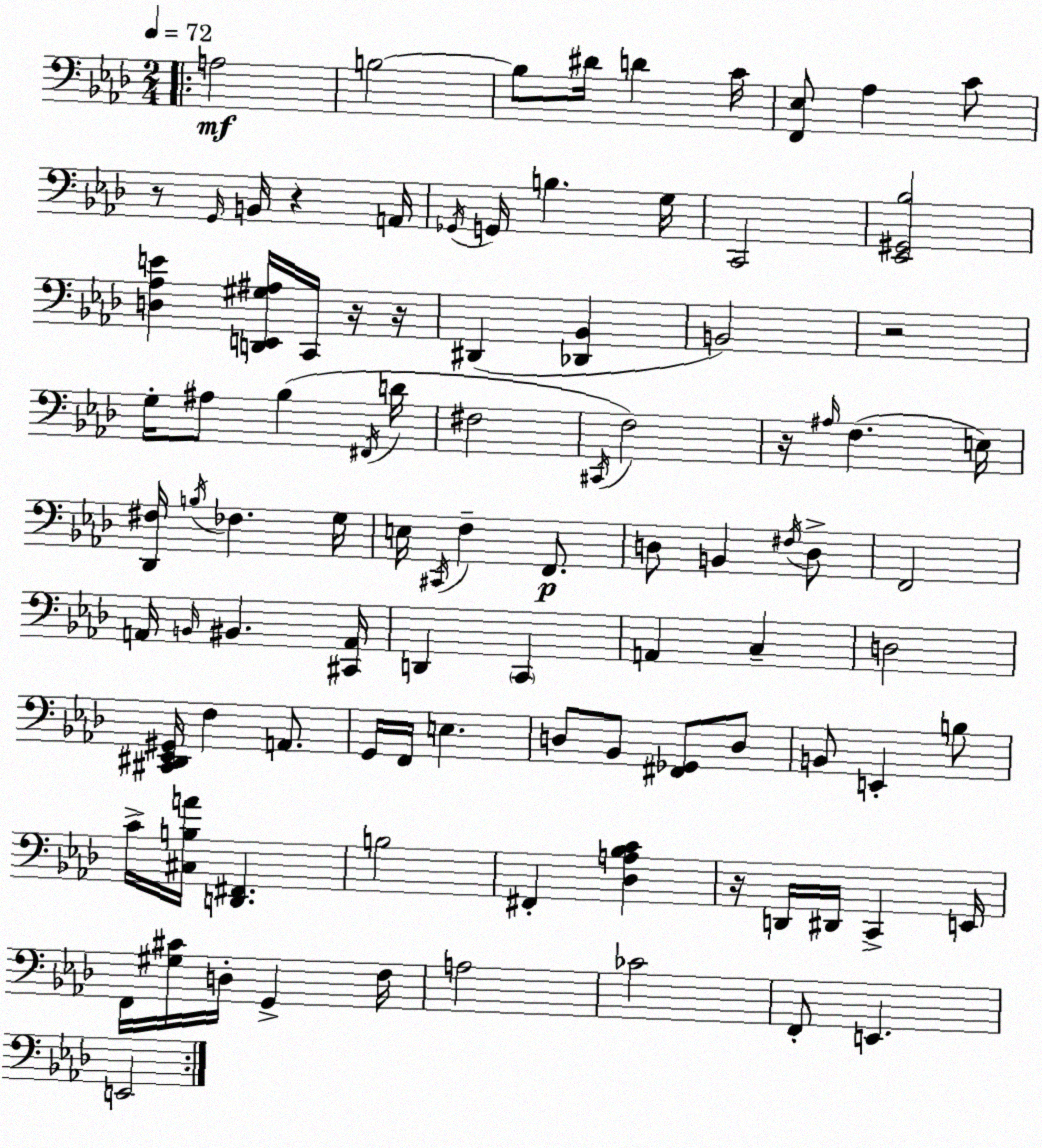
X:1
T:
M:2/4
L:1/8
Q:1/4=72
K:Fm clef=bass
|: !mf!=A,4 | =B,4- | =B, ^D/2 =D2 C/2 | [F,,E,] A,2 C |
z {G,,/2} =B,,/2 z2 =A,,/2 | {/_G,,/2} =G,,/2 =B,3 =G,/2 | C,,4 | [E,,^G,,B,]4 |
[=D,A,=E]2 [=D,,=E,,^G,^A,]/2 C,,/2 z/2 z/2 | (^D,,2 [_D,,B,,]2 | =B,,4) | z4 |
.G,/2 ^A, (B,2 {/^F,,/2} =D/2 | ^F,4 | {/^C,,/2} F,4) | z/2 {^A,/2} (F,3 =E,/2) |
[D,,^F,]/2 {/=B,/2} _F,3 G,/2 | =E,/2 {/^C,,/2} !tenuto!F,2 !p!F,,3/2 | =D, =B,,2 {/^F,/2} !accent!=D, | F,,4 |
=A,,/2 {=B,,/2} ^B,,3 [^C,,=A,,]/2 | =D,,2 C,,2 | =A,,2 !tenuto!C,2 | =D,4 |
[^C,,^D,,E,,^G,,]/2 F,2 =A,,3/2 | G,,/2 F,,/2 =E,3 | =D, B,, [^F,,_G,,] =D, | =B,, .=E,,2 =B, |
!accent!C/2 [^C,=B,=A]/2 [=D,,^F,,]3 | =B,4 | .^F,,2 [D,=A,B,C]2 | z/2 =D,,/2 ^D,,/2 !accent!C,,2 =E,,/2 |
F,,/2 [^G,^C]/2 .=D,/2 !accent!=G,,2 F,/2 | =A,4 | _C4 | .F,, =E,,3 |
=E,,4 :|